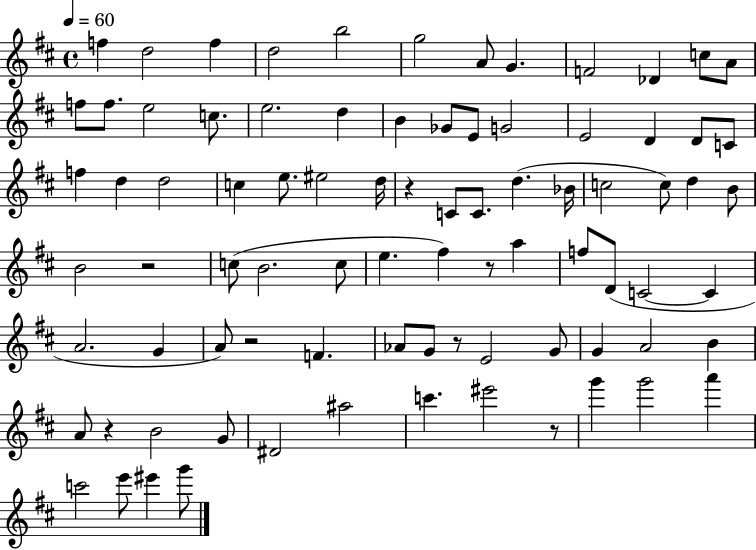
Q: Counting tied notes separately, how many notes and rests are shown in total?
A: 84